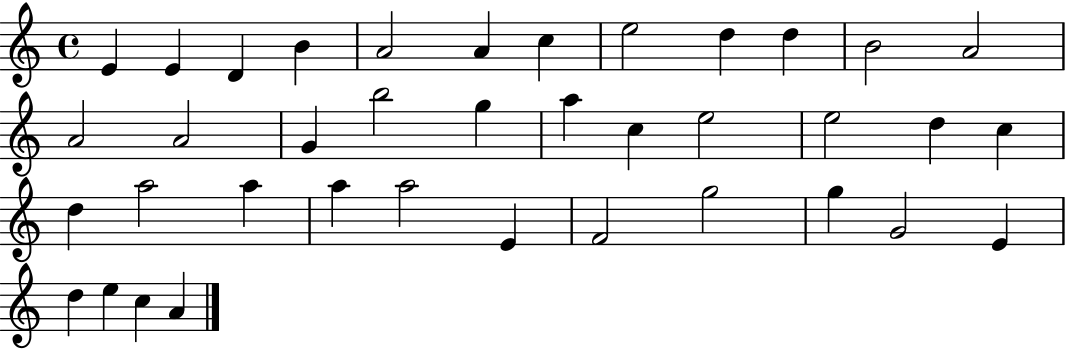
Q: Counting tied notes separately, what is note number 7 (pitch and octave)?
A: C5